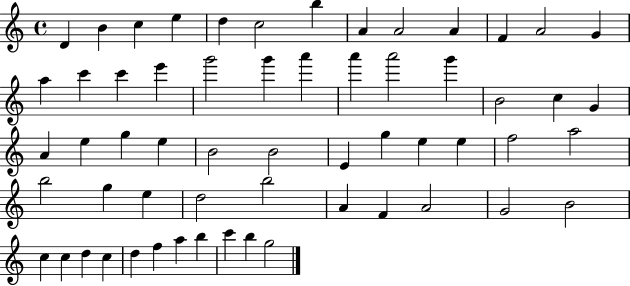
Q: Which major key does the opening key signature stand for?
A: C major